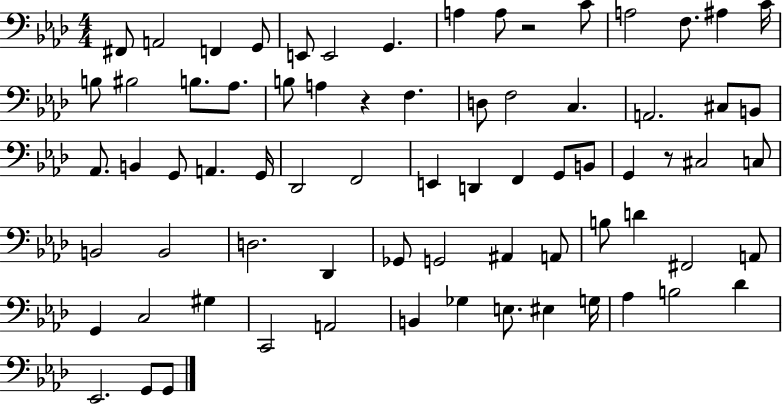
X:1
T:
M:4/4
L:1/8
K:Ab clef=bass
^F,, =A,,4 =F,,2 G,, | =E,, =E,,4 G,,3 | =A,2 =A, z4 C | =A,4 F,3/2 ^A,2 C/2 |
=B, ^B,4 =B,3/2 A,3/2 | =B, =A,2 z2 F,3 | =D, F,4 C,3 | =A,,6 ^C, =B,, |
A,,3/2 =B,,2 G,, =A,,3 G,,/2 | D,,4 F,,4 | =E,,2 =D,,2 F,,2 G,, =B,, | G,,2 z ^C,4 =C, |
=B,,4 =B,,4 | =D,6 _D,,2 | _G,, =G,,4 ^A,,2 =A,, | =B, =D2 ^F,,4 =A,, |
G,,2 C,4 ^G,2 | C,,4 =A,,4 | =B,,2 _G,2 =E,3/2 ^E,2 =G,/2 | A,2 =B,4 D2 |
E,,6 G,, G,, |]